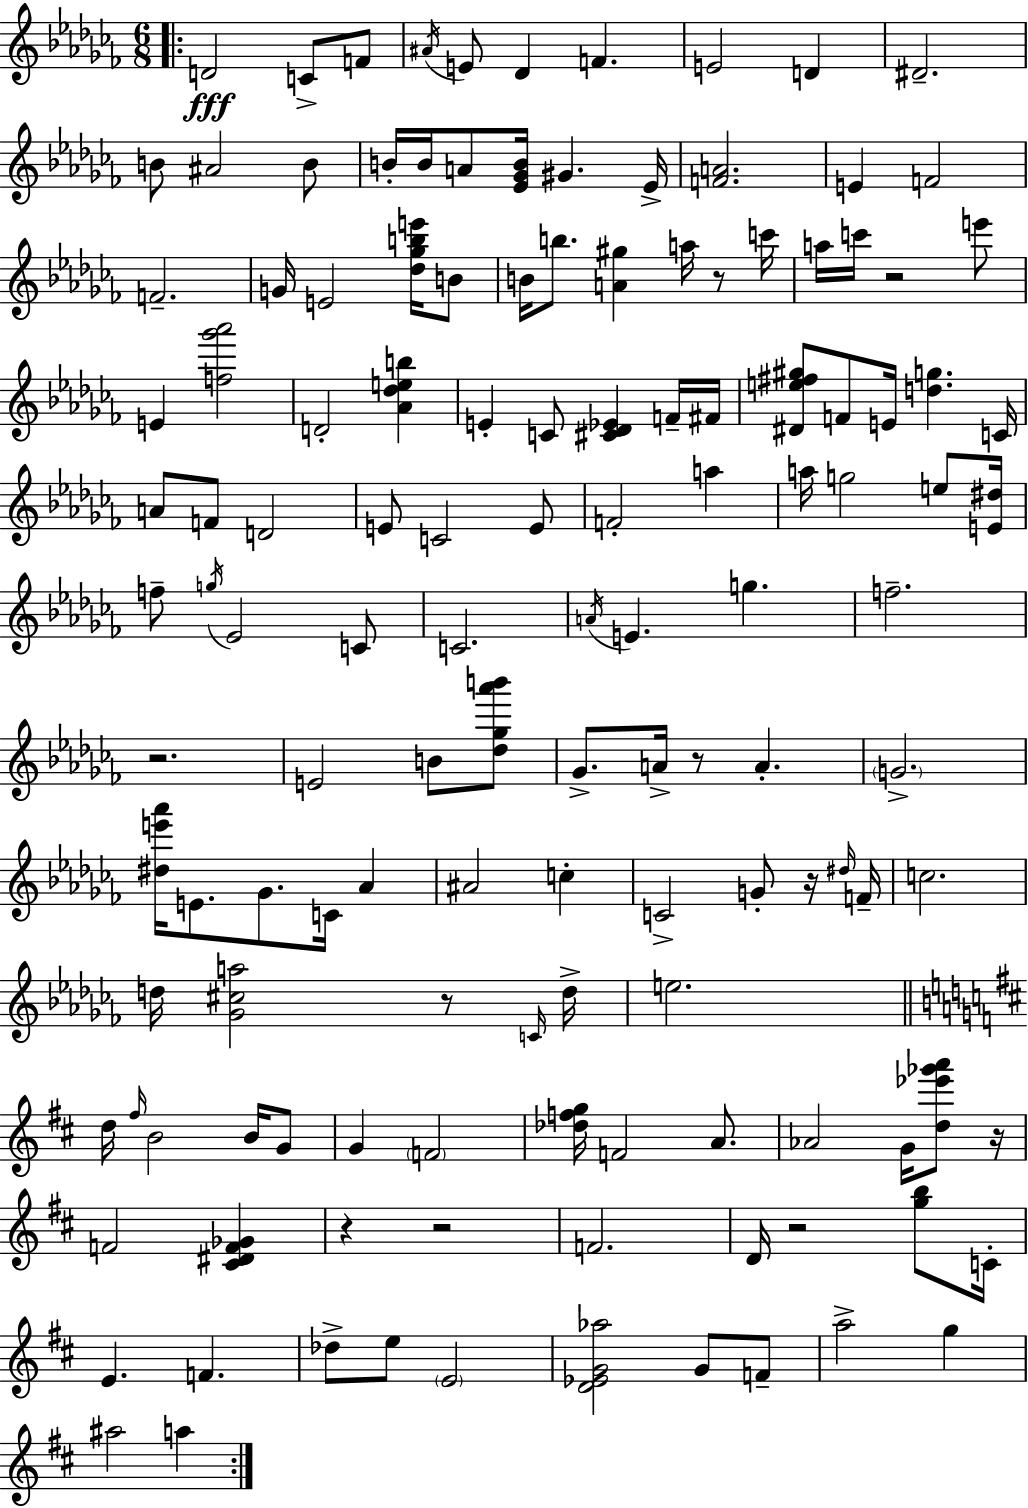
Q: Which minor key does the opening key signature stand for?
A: Ab minor